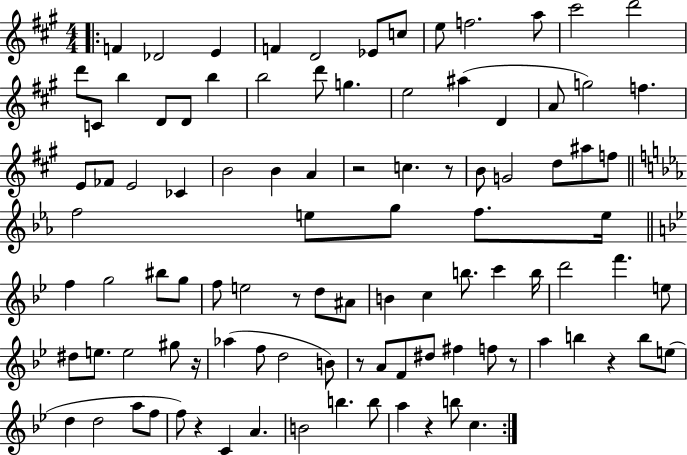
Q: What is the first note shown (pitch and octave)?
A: F4